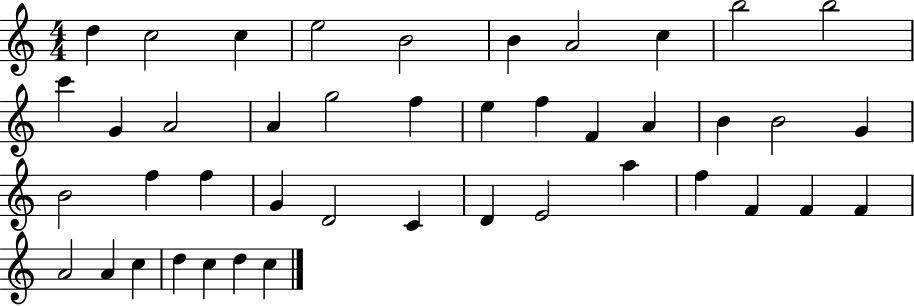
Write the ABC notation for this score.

X:1
T:
M:4/4
L:1/8
K:C
d2 c4 c2 | e4 B4 | B2 A4 c2 | b4 b4 |
c'2 G2 A4 | A2 g4 f2 | e2 f2 F2 A2 | B2 B4 G2 |
B4 f2 f2 | G2 D4 C2 | D2 E4 a2 | f2 F2 F2 F2 |
A4 A2 c2 | d2 c2 d2 c2 |]